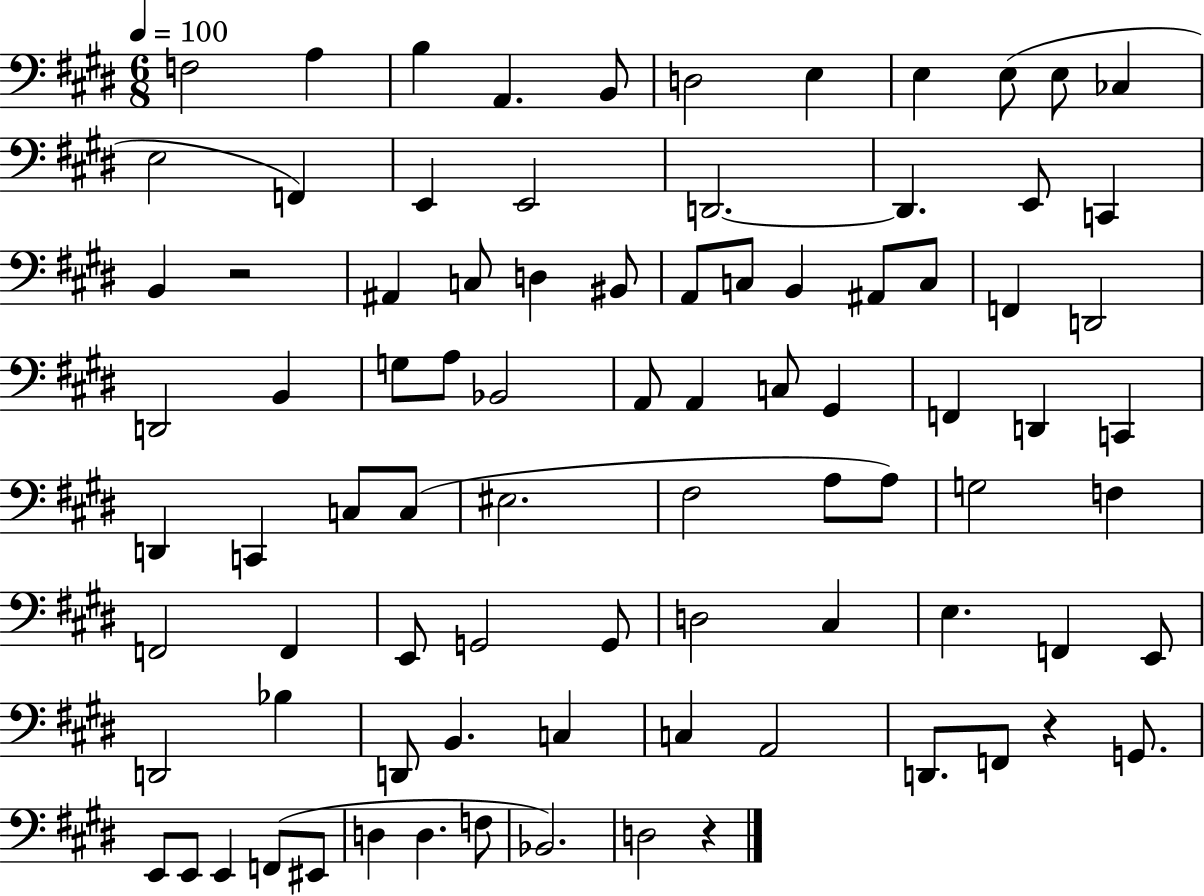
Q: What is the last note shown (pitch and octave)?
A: D3